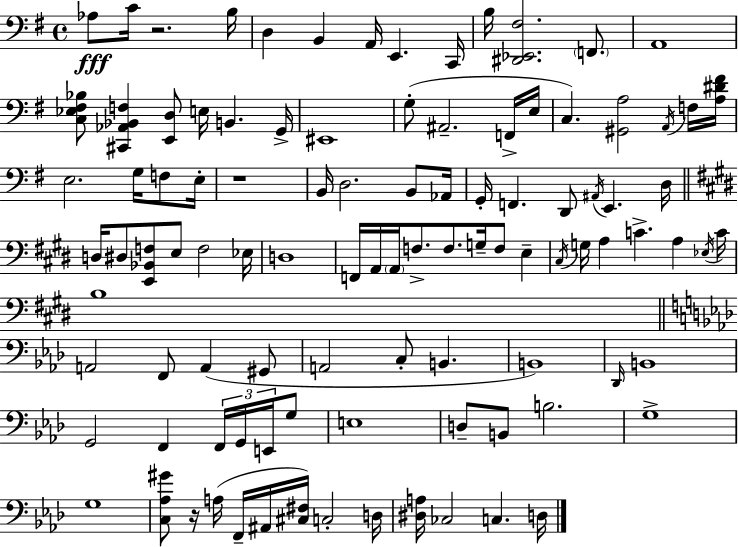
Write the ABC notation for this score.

X:1
T:
M:C
L:1/8
K:G clef=bass
!fff!_A, C/2 z6 B,/2 | D,2 B,,2 A,,/2 E,,3 C,,/2 | B,/2 [^D,,_E,,F,]6 =F,,3/2 | A,,8 |
[C,_E,F,_B,] [^C,,_A,,_B,,=F,]2 [=E,,D,] =E,/2 =B,,3 !accent!G,,/2 | ^E,,8 | (.G, !tenuto!^A,,6 !accent!=F,,/2 E,/2 | C,3) [^G,,A,]4 {/A,,/2} =F,/2 [A,^D^F]/2 |
E,6 G,/2 =F, .E,/2 | z8 | B,,/2 D,6 B,, _A,,/2 | .G,,/2 =F,,3 D,, {/^A,,/2} E,,3 D,/2 ||
K:E clef=bass
=D,/2 ^D, [E,,_B,,=F,] E, =F,4 _E,/2 | =D,8 | =F,,/2 A,,/2 A,,/2 !accent!=F,3/2 =F,3/2 !tenuto!=G,/2 =F, !tenuto!E,2 | {/C,/2} =G,/2 A,2 !accent!=C3 A,2 {/_E,/2} =C/2 |
B,8 ||
K:Fm clef=bass
=A,,4 F,, (=A,,2 ^G,, | =A,,4 .C, =B,,3 | =B,,8) | {D,,/2} =B,,8 |
G,,4 F,,2 (3F,,/2 G,,/2 =E,,/2 G, | =E,8 | !tenuto!=D, =B,, =B,6 | !accent!G,8 |
G,8 | [C,A,^G] z/2 (=A,/2 !tenuto!F,,/2 ^A,,/2 [^C,^F,]/2) .=C,4 =D,/2 | [^D,=A,]/2 _C,4 =C,3 =D,/2 |]